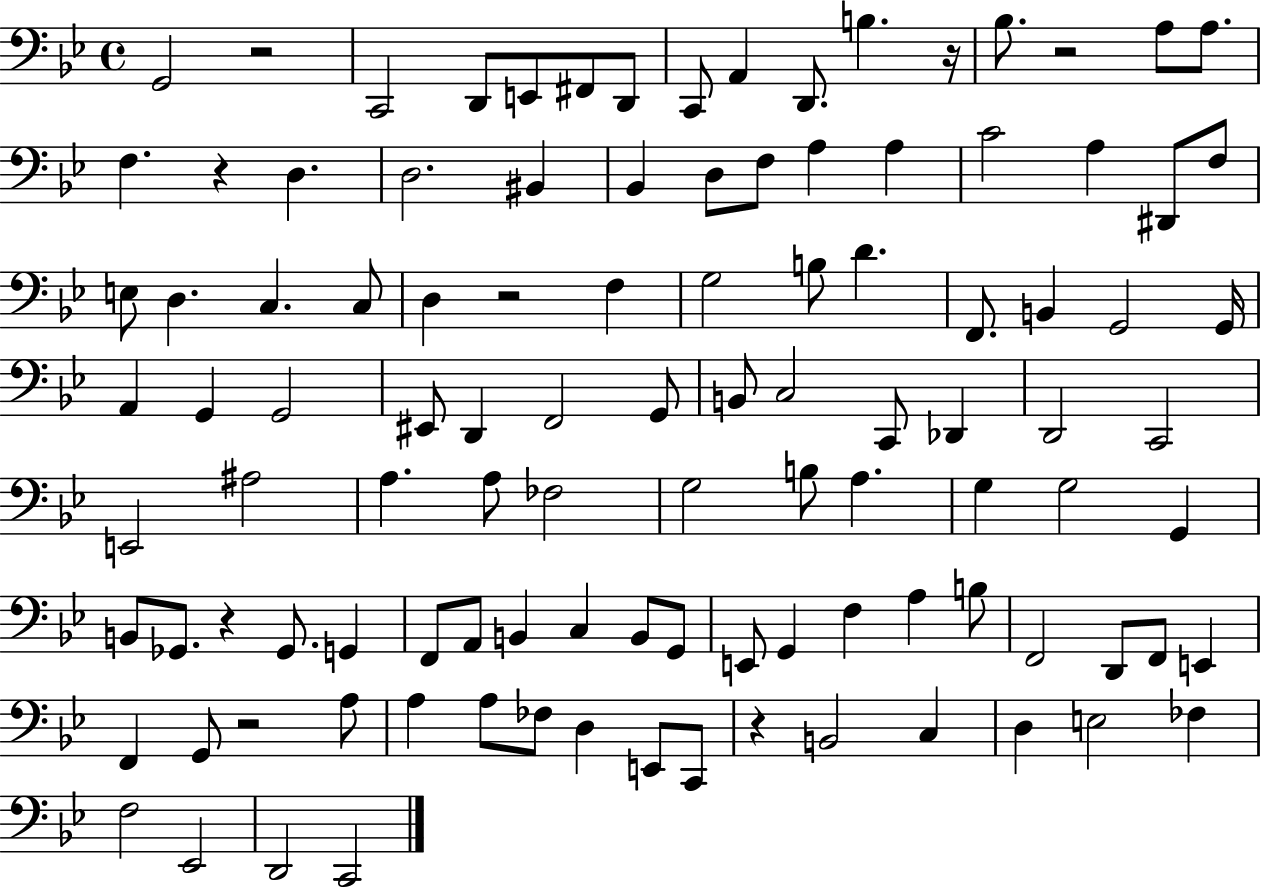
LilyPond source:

{
  \clef bass
  \time 4/4
  \defaultTimeSignature
  \key bes \major
  g,2 r2 | c,2 d,8 e,8 fis,8 d,8 | c,8 a,4 d,8. b4. r16 | bes8. r2 a8 a8. | \break f4. r4 d4. | d2. bis,4 | bes,4 d8 f8 a4 a4 | c'2 a4 dis,8 f8 | \break e8 d4. c4. c8 | d4 r2 f4 | g2 b8 d'4. | f,8. b,4 g,2 g,16 | \break a,4 g,4 g,2 | eis,8 d,4 f,2 g,8 | b,8 c2 c,8 des,4 | d,2 c,2 | \break e,2 ais2 | a4. a8 fes2 | g2 b8 a4. | g4 g2 g,4 | \break b,8 ges,8. r4 ges,8. g,4 | f,8 a,8 b,4 c4 b,8 g,8 | e,8 g,4 f4 a4 b8 | f,2 d,8 f,8 e,4 | \break f,4 g,8 r2 a8 | a4 a8 fes8 d4 e,8 c,8 | r4 b,2 c4 | d4 e2 fes4 | \break f2 ees,2 | d,2 c,2 | \bar "|."
}